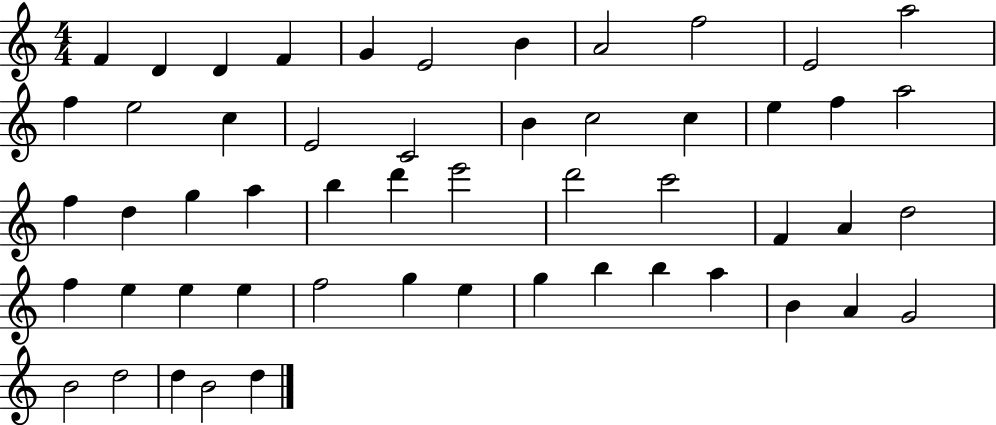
F4/q D4/q D4/q F4/q G4/q E4/h B4/q A4/h F5/h E4/h A5/h F5/q E5/h C5/q E4/h C4/h B4/q C5/h C5/q E5/q F5/q A5/h F5/q D5/q G5/q A5/q B5/q D6/q E6/h D6/h C6/h F4/q A4/q D5/h F5/q E5/q E5/q E5/q F5/h G5/q E5/q G5/q B5/q B5/q A5/q B4/q A4/q G4/h B4/h D5/h D5/q B4/h D5/q